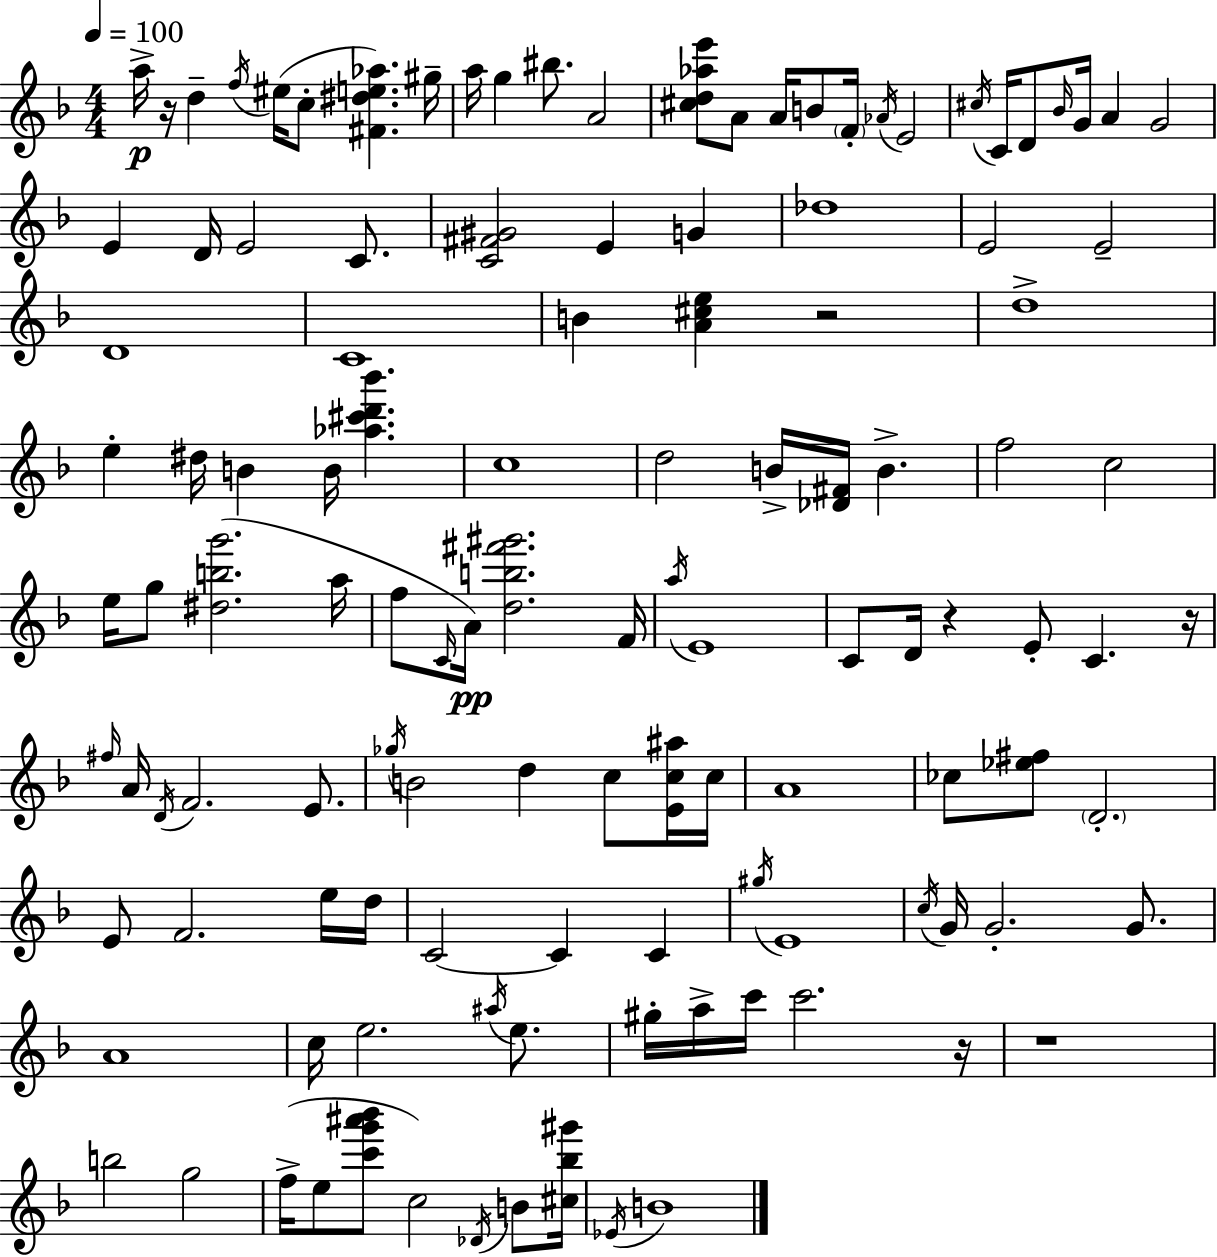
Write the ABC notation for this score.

X:1
T:
M:4/4
L:1/8
Q:1/4=100
K:F
!p!!accent!a/2 z/2 !tenuto!d2 {/f/2} (^e/2 .c [^F^d=e_a]3) !tenuto!^g/2 | a/2 g2 ^b3/2 A4 | [^cd_ae'] =A =A/2 =B .F/2 {/_A/2} E4 | {/^c/2} =C/2 D {B/2} G/2 A2 G4 |
E2 D/2 E4 C3/2 | [C^F^G]4 E2 =G2 | _d8 | E4 !tenuto!E4 |
D8 | C8 | =B2 [A^ce]2 z4 | !accent!d8 |
.e2 ^d/2 =B2 =B/2 [_a^c'=d'_b']3 | c8 | d4 !accent!=B/2 [_D^F]/2 !accent!=B3 | f4 c4 |
e/2 g ([^d=bg']6 a/2 | f {C/2} !pp!A/2) [d=b^f'^g']6 =F/2 | {/a/2} E8 | C D/2 z2 .E C3 z/2 |
{^f/2} A/2 {/D/2} =F6 E3/2 | {/_g/2} =B4 d2 c [Ec^a]/2 c/2 | A8 | _c [_e^f] .D6 |
E F6 e/2 d/2 | C4- C2 C2 | {/^g/2} E8 | {/c/2} G/2 .G6 G3/2 |
A8 | c/2 e6 {/^a/2} e3/2 | .^g/2 !accent!a/2 c'/2 c'6 z/2 | z8 |
=b4 g4 | (!accent!f/2 e [c'g'^a'b'] c4) {/_D/2} =B [^c_b^g']/2 | {/_E/2} =B8 |]